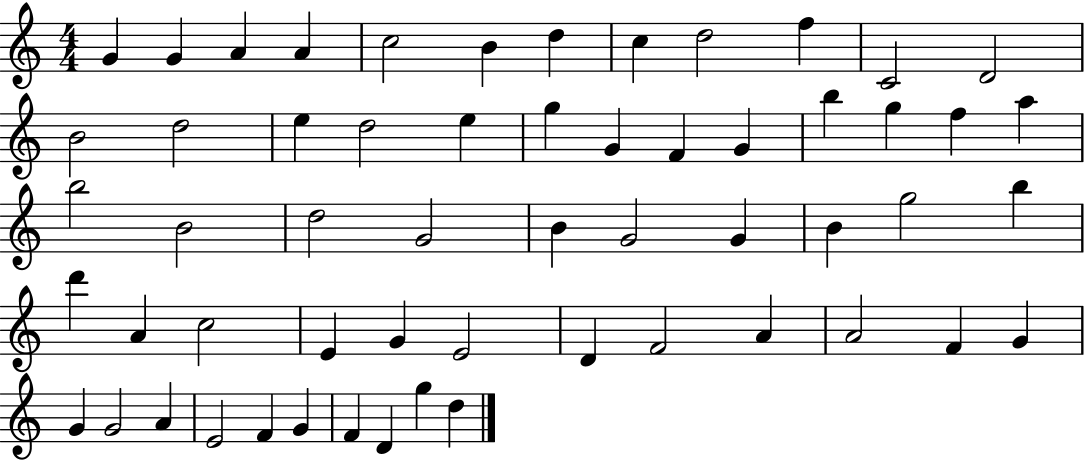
G4/q G4/q A4/q A4/q C5/h B4/q D5/q C5/q D5/h F5/q C4/h D4/h B4/h D5/h E5/q D5/h E5/q G5/q G4/q F4/q G4/q B5/q G5/q F5/q A5/q B5/h B4/h D5/h G4/h B4/q G4/h G4/q B4/q G5/h B5/q D6/q A4/q C5/h E4/q G4/q E4/h D4/q F4/h A4/q A4/h F4/q G4/q G4/q G4/h A4/q E4/h F4/q G4/q F4/q D4/q G5/q D5/q